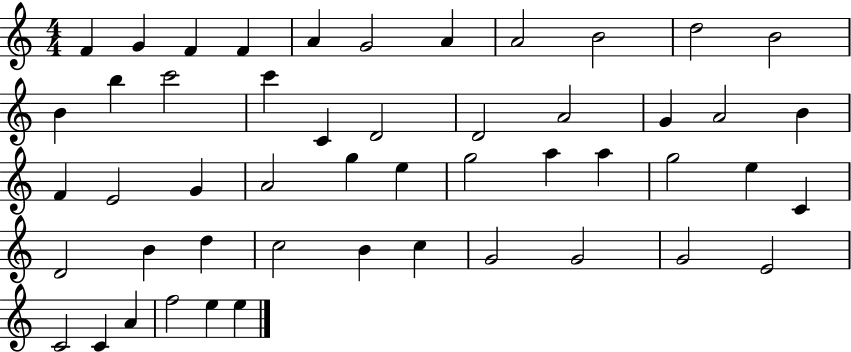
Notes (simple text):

F4/q G4/q F4/q F4/q A4/q G4/h A4/q A4/h B4/h D5/h B4/h B4/q B5/q C6/h C6/q C4/q D4/h D4/h A4/h G4/q A4/h B4/q F4/q E4/h G4/q A4/h G5/q E5/q G5/h A5/q A5/q G5/h E5/q C4/q D4/h B4/q D5/q C5/h B4/q C5/q G4/h G4/h G4/h E4/h C4/h C4/q A4/q F5/h E5/q E5/q